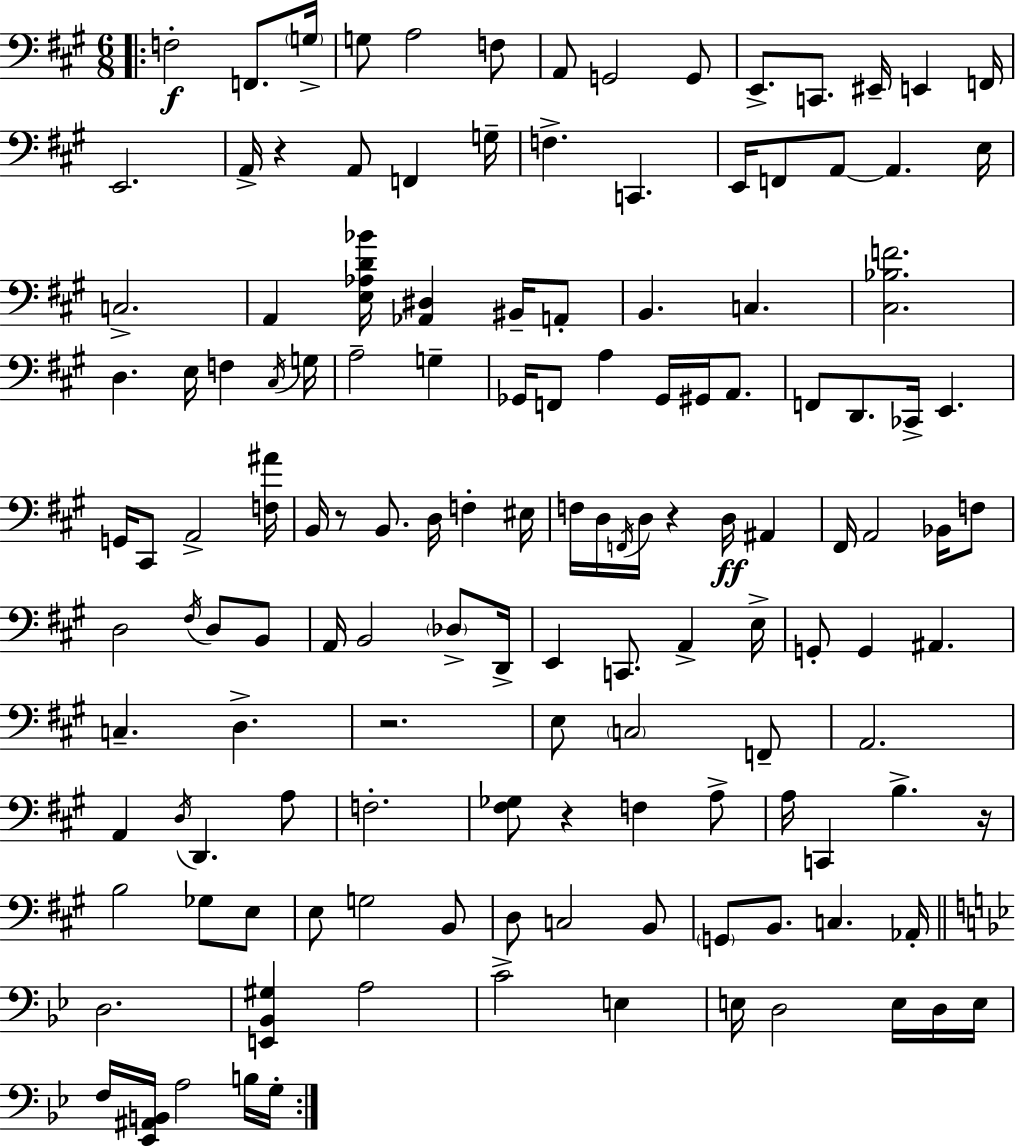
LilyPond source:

{
  \clef bass
  \numericTimeSignature
  \time 6/8
  \key a \major
  \repeat volta 2 { \bar ".|:" f2-.\f f,8. \parenthesize g16-> | g8 a2 f8 | a,8 g,2 g,8 | e,8.-> c,8. eis,16-- e,4 f,16 | \break e,2. | a,16-> r4 a,8 f,4 g16-- | f4.-> c,4. | e,16 f,8 a,8~ a,4. e16 | \break c2.-> | a,4 <e aes d' bes'>16 <aes, dis>4 bis,16-- a,8-. | b,4. c4. | <cis bes f'>2. | \break d4. e16 f4 \acciaccatura { cis16 } g16 | a2-- g4-- | ges,16 f,8 a4 ges,16 gis,16 a,8. | f,8 d,8. ces,16-> e,4. | \break g,16 cis,8 a,2-> <f ais'>16 | b,16 r8 b,8. d16 f4-. eis16 | f16 d16 \acciaccatura { f,16 } d16 r4 d16\ff ais,4 | fis,16 a,2 bes,16 f8 | \break d2 \acciaccatura { fis16 } d8 b,8 | a,16 b,2 \parenthesize des8-> d,16-> | e,4 c,8. a,4-> e16-> | g,8-. g,4 ais,4. | \break c4.-- d4.-> | r2. | e8 \parenthesize c2 f,8-- | a,2. | \break a,4 \acciaccatura { d16 } d,4. a8 | f2.-. | <fis ges>8 r4 f4 a8-> | a16 c,4 b4.-> r16 | \break b2 ges8 e8 | e8 g2 b,8 | d8 c2 b,8 | \parenthesize g,8 b,8. c4. aes,16-. | \break \bar "||" \break \key bes \major d2. | <e, bes, gis>4 a2 | c'2-> e4 | e16 d2 e16 d16 e16 | \break f16 <ees, ais, b,>16 a2 b16 g16-. | }
}